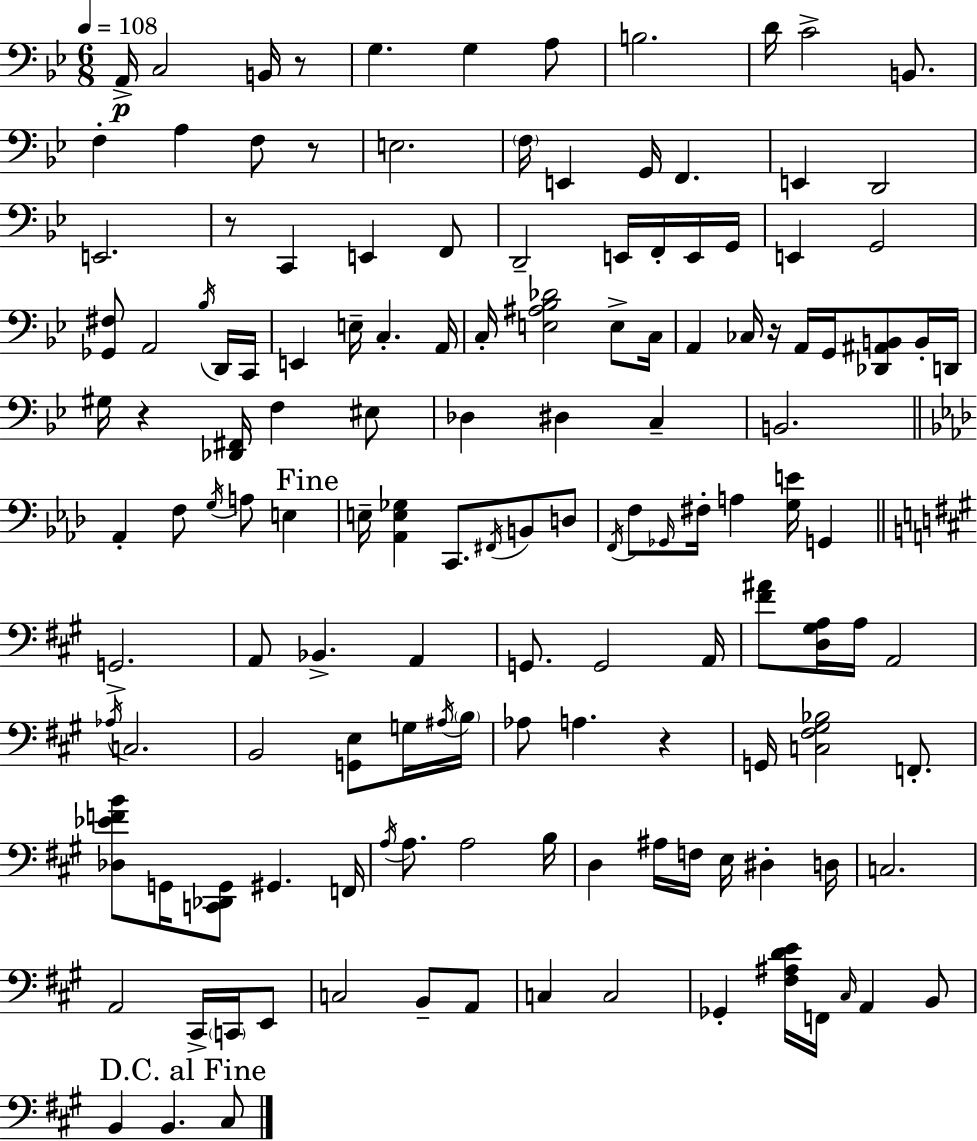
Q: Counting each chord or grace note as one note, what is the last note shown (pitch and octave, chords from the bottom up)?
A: C#3